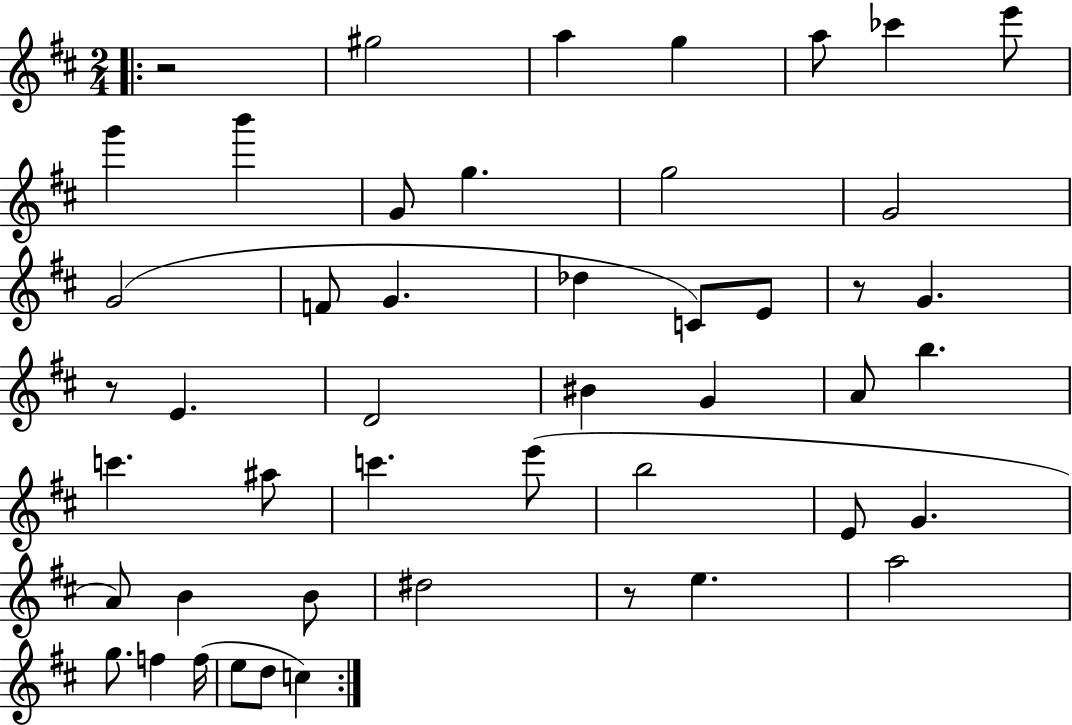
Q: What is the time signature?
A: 2/4